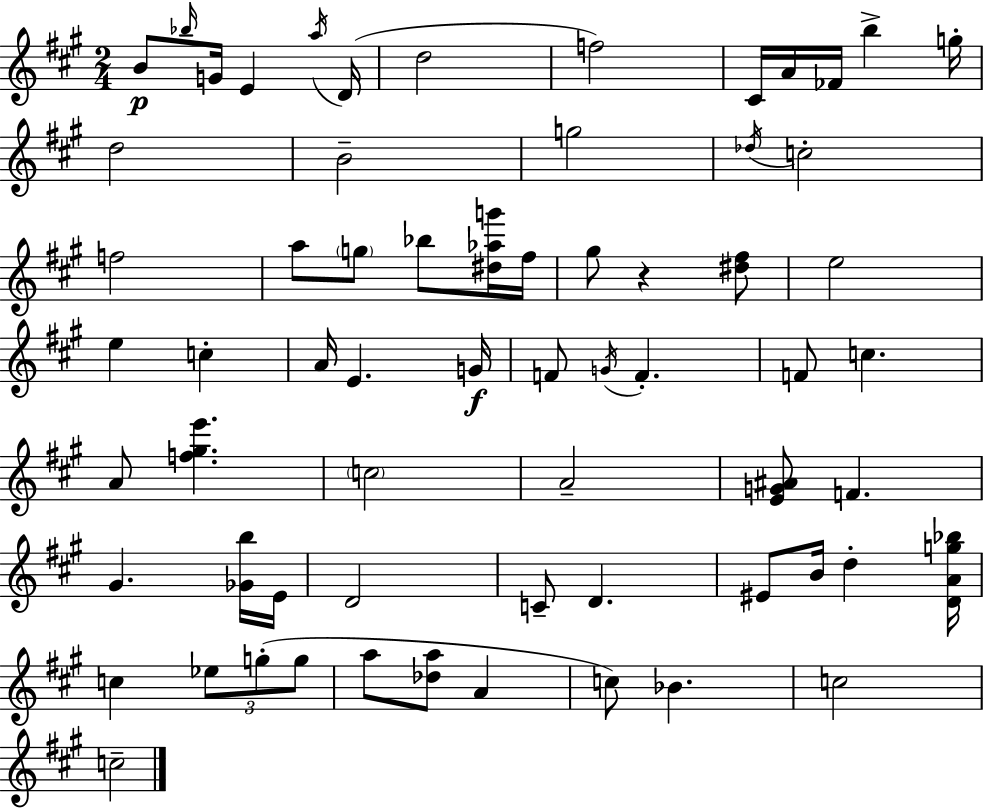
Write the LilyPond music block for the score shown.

{
  \clef treble
  \numericTimeSignature
  \time 2/4
  \key a \major
  b'8\p \grace { bes''16 } g'16 e'4 \acciaccatura { a''16 }( d'16 | d''2 | f''2) | cis'16 a'16 fes'16 b''4-> g''16-. | \break d''2 | b'2-- | g''2 | \acciaccatura { des''16 } c''2-. | \break f''2 | a''8 \parenthesize g''8 bes''8 <dis'' aes'' g'''>16 fis''16 | gis''8 r4 <dis'' fis''>8 | e''2 | \break e''4 c''4-. | a'16 e'4. g'16\f | f'8 \acciaccatura { g'16 } f'4.-. | f'8 c''4. | \break a'8 <f'' gis'' e'''>4. | \parenthesize c''2 | a'2-- | <e' g' ais'>8 f'4. | \break gis'4. <ges' b''>16 e'16 | d'2 | c'8-- d'4. | eis'8 b'16 d''4-. <d' a' g'' bes''>16 | \break c''4 \tuplet 3/2 { ees''8 g''8-.( g''8 } | a''8 <des'' a''>8 a'4 | c''8) bes'4. | c''2 | \break c''2-- | \bar "|."
}